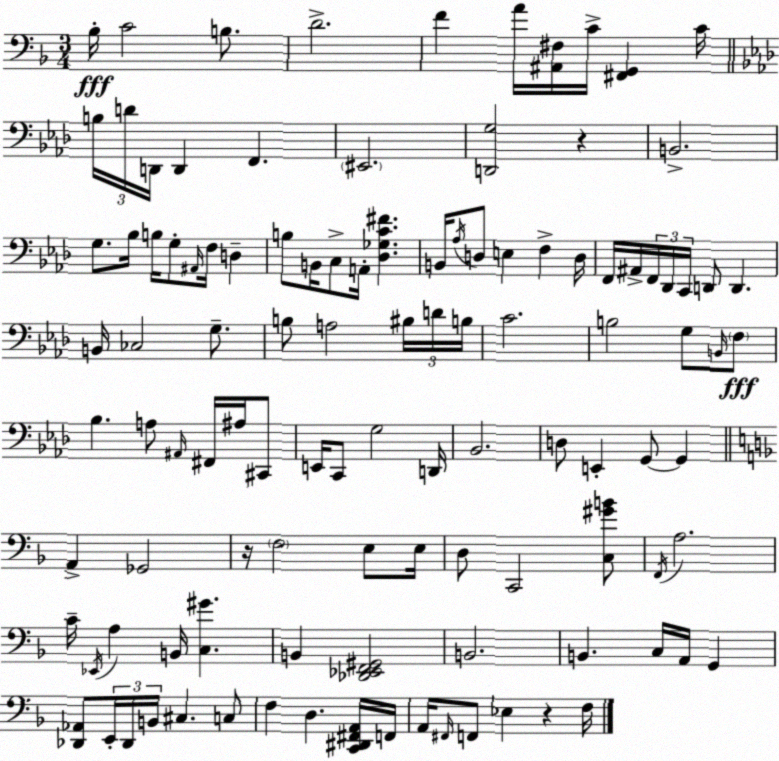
X:1
T:
M:3/4
L:1/8
K:Dm clef=bass
!fff!.B,/2 C4 =B,3/2 | !accent!D6 | F2 A/2 [^A,,^F,]/2 !accent!C/2 [^F,,G,,]2 C/2 ||
K:Ab clef=bass
(3=B,/2 =D/2 =D,,/2 =D,,2 F,,3 | ^E,,6 | [=D,,G,]4 z2 | !accent!=B,,6 |
G,3/2 B,/2 =B,/2 .G, {^A,,/2} F,/2 !tenuto!=D,2 | =B, =B,,/2 !accent!C, .=A,,/2 [D,_G,C^F]3 | =B,,/2 {/A,/2} =D, =E,2 !accent!F,2 =D,/2 | F,,/2 !accent!^A,,/2 (3F,,/2 D,,/2 C,,/2 =D,, =D,,3 |
=B,,/2 _C,4 !tenuto!G,3/2 | =B, =A,4 (3^B,/2 =D/2 =B,/2 | C6 | =B,4 G, {=B,,/2} !fff!F, |
B,3 =A, {^A,,/2} ^F,,/2 ^A,/2 ^C,, | =E,,/2 C,, G,4 =D,,/2 | B,,6 | =D, .=E,,2 G,,- G,,2 ||
K:F clef=bass
!accent!A,,2 _G,,4 | z/2 F,4 E, E,/2 | D, C,,4 [C,^G=B] | {/F,,/2} A,6 |
!tenuto!C/2 {/_E,,/2} A,2 =B,,/2 [C,^G]3 | =B,,2 [_D,,_E,,F,,^G,,]4 | =B,,6 | =B,,3 C,/2 A,,/2 G,,2 |
[_D,,_A,,] (3.E,,/2 _D,,/2 =B,,/2 ^C,3 =C, | F,2 D,3 [C,,^D,,^F,,A,,]/2 =F,,/2 | A,,/2 {^F,,/2} =F,, _E,2 z2 =F,/2 |]